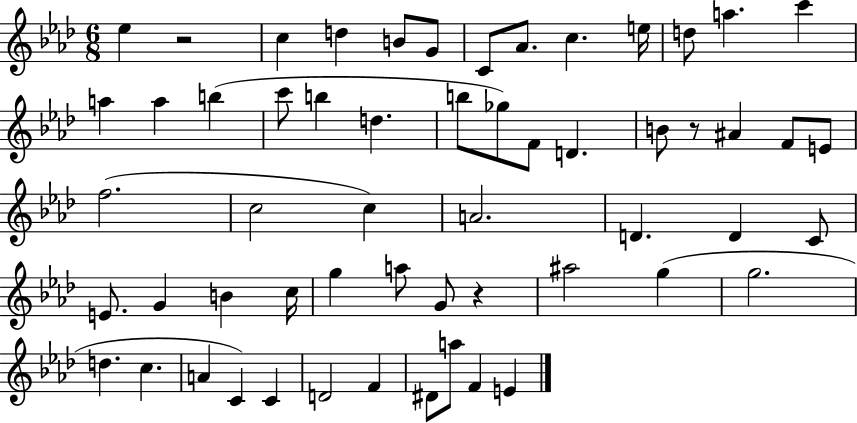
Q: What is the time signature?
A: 6/8